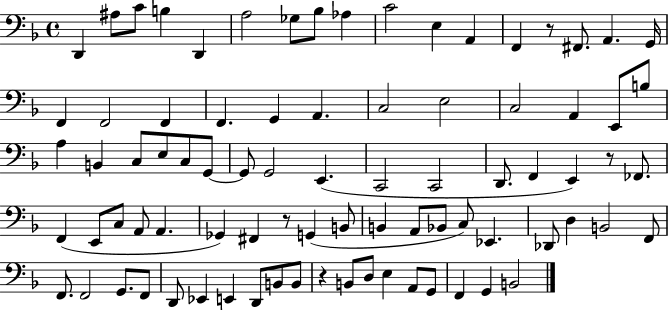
D2/q A#3/e C4/e B3/q D2/q A3/h Gb3/e Bb3/e Ab3/q C4/h E3/q A2/q F2/q R/e F#2/e. A2/q. G2/s F2/q F2/h F2/q F2/q. G2/q A2/q. C3/h E3/h C3/h A2/q E2/e B3/e A3/q B2/q C3/e E3/e C3/e G2/e G2/e G2/h E2/q. C2/h C2/h D2/e. F2/q E2/q R/e Fb2/e. F2/q E2/e C3/e A2/e A2/q. Gb2/q F#2/q R/e G2/q B2/e B2/q A2/e Bb2/e C3/e Eb2/q. Db2/e D3/q B2/h F2/e F2/e. F2/h G2/e. F2/e D2/e Eb2/q E2/q D2/e B2/e B2/e R/q B2/e D3/e E3/q A2/e G2/e F2/q G2/q B2/h